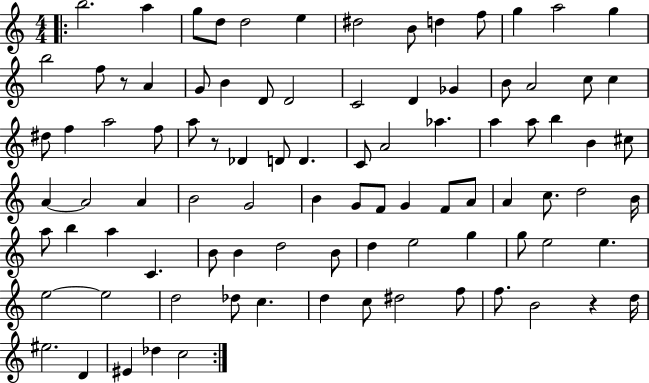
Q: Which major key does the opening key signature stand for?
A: C major